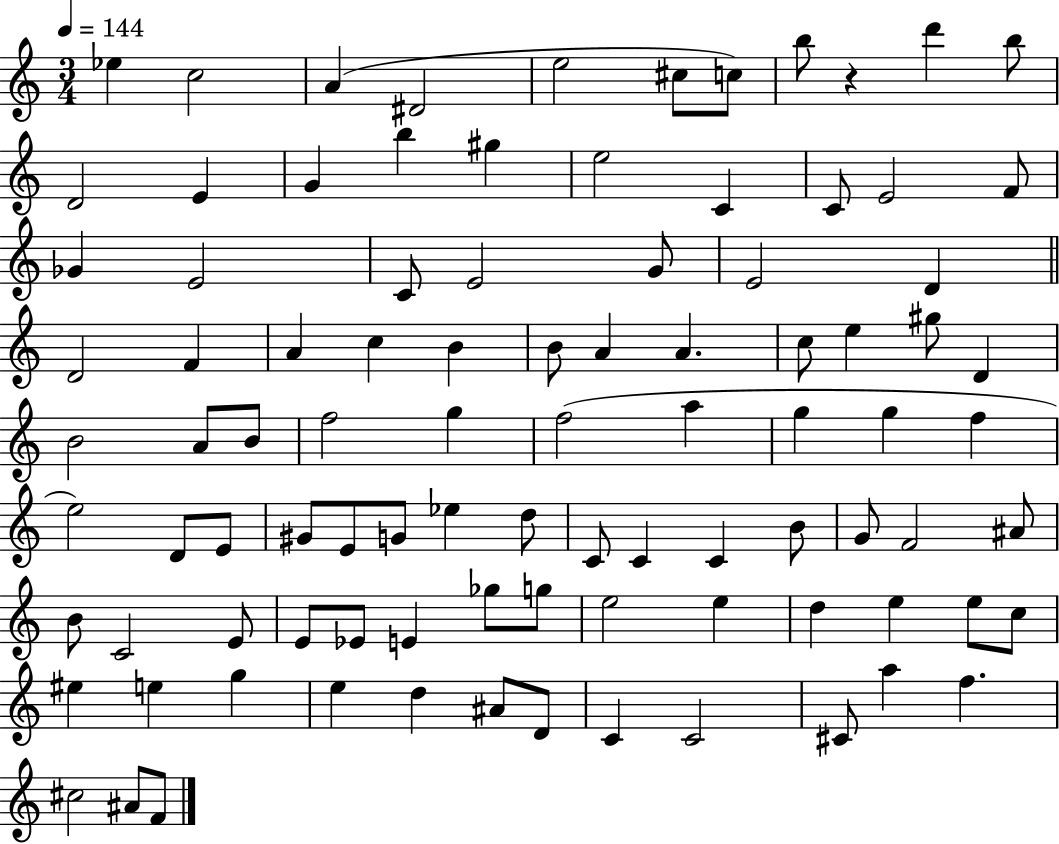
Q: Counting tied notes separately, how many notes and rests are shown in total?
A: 94